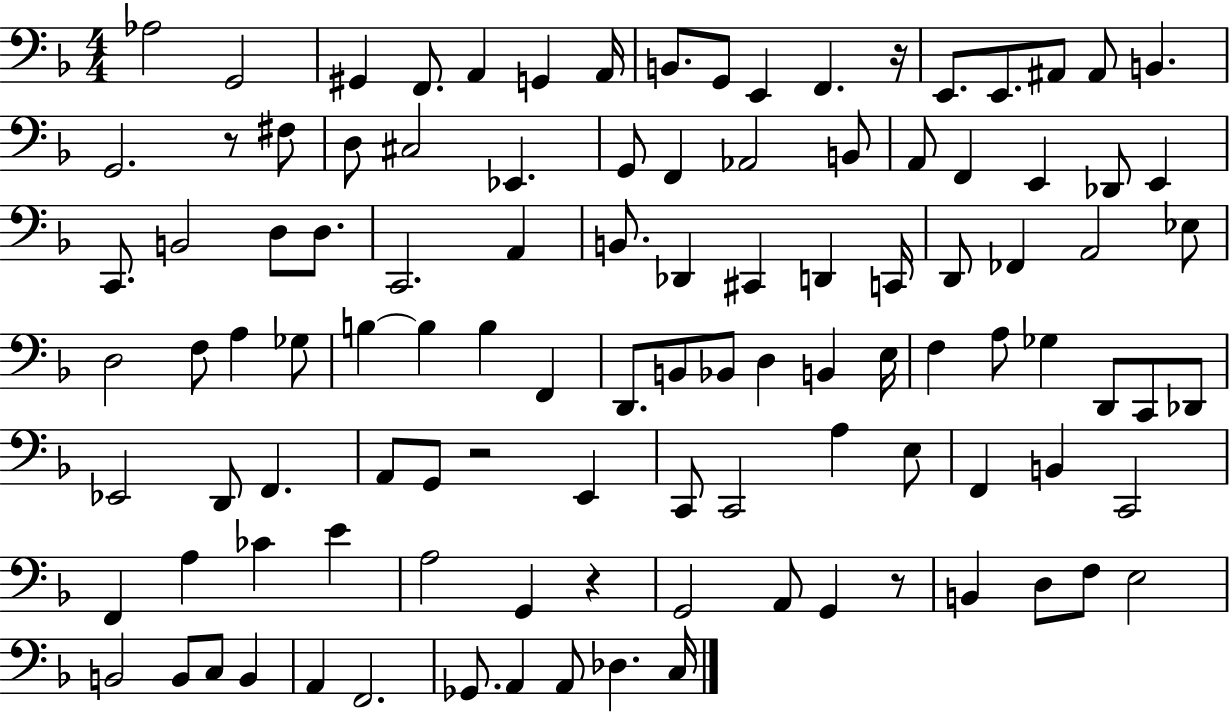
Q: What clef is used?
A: bass